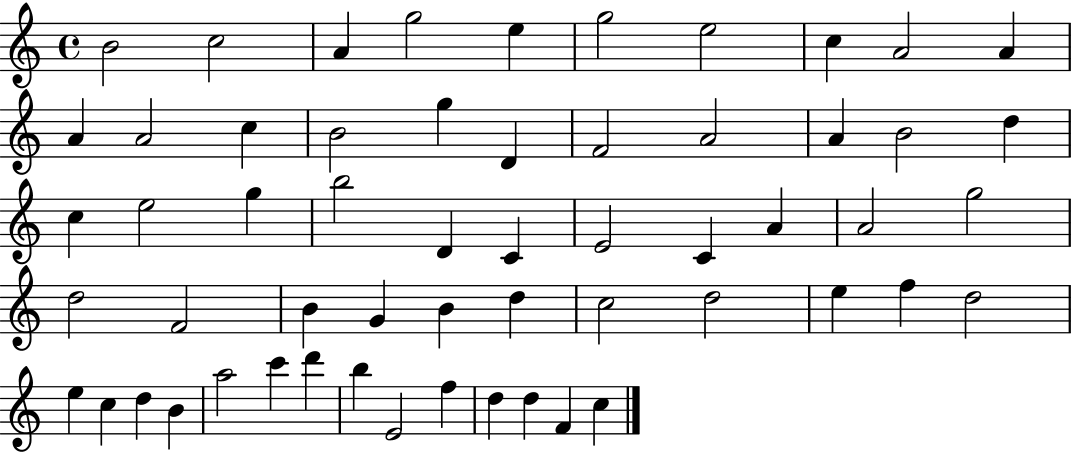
B4/h C5/h A4/q G5/h E5/q G5/h E5/h C5/q A4/h A4/q A4/q A4/h C5/q B4/h G5/q D4/q F4/h A4/h A4/q B4/h D5/q C5/q E5/h G5/q B5/h D4/q C4/q E4/h C4/q A4/q A4/h G5/h D5/h F4/h B4/q G4/q B4/q D5/q C5/h D5/h E5/q F5/q D5/h E5/q C5/q D5/q B4/q A5/h C6/q D6/q B5/q E4/h F5/q D5/q D5/q F4/q C5/q